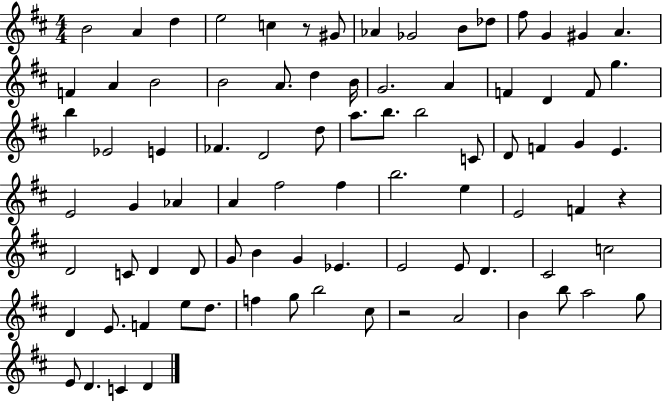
{
  \clef treble
  \numericTimeSignature
  \time 4/4
  \key d \major
  b'2 a'4 d''4 | e''2 c''4 r8 gis'8 | aes'4 ges'2 b'8 des''8 | fis''8 g'4 gis'4 a'4. | \break f'4 a'4 b'2 | b'2 a'8. d''4 b'16 | g'2. a'4 | f'4 d'4 f'8 g''4. | \break b''4 ees'2 e'4 | fes'4. d'2 d''8 | a''8. b''8. b''2 c'8 | d'8 f'4 g'4 e'4. | \break e'2 g'4 aes'4 | a'4 fis''2 fis''4 | b''2. e''4 | e'2 f'4 r4 | \break d'2 c'8 d'4 d'8 | g'8 b'4 g'4 ees'4. | e'2 e'8 d'4. | cis'2 c''2 | \break d'4 e'8. f'4 e''8 d''8. | f''4 g''8 b''2 cis''8 | r2 a'2 | b'4 b''8 a''2 g''8 | \break e'8 d'4. c'4 d'4 | \bar "|."
}